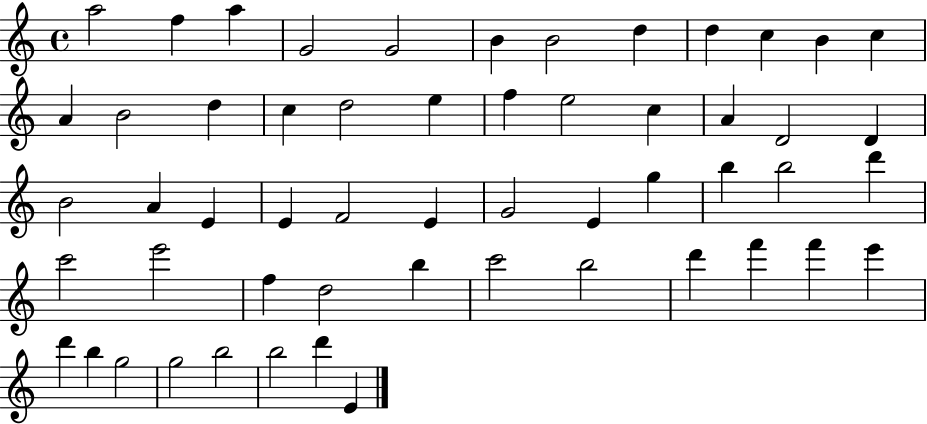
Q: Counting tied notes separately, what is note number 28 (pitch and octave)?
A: E4